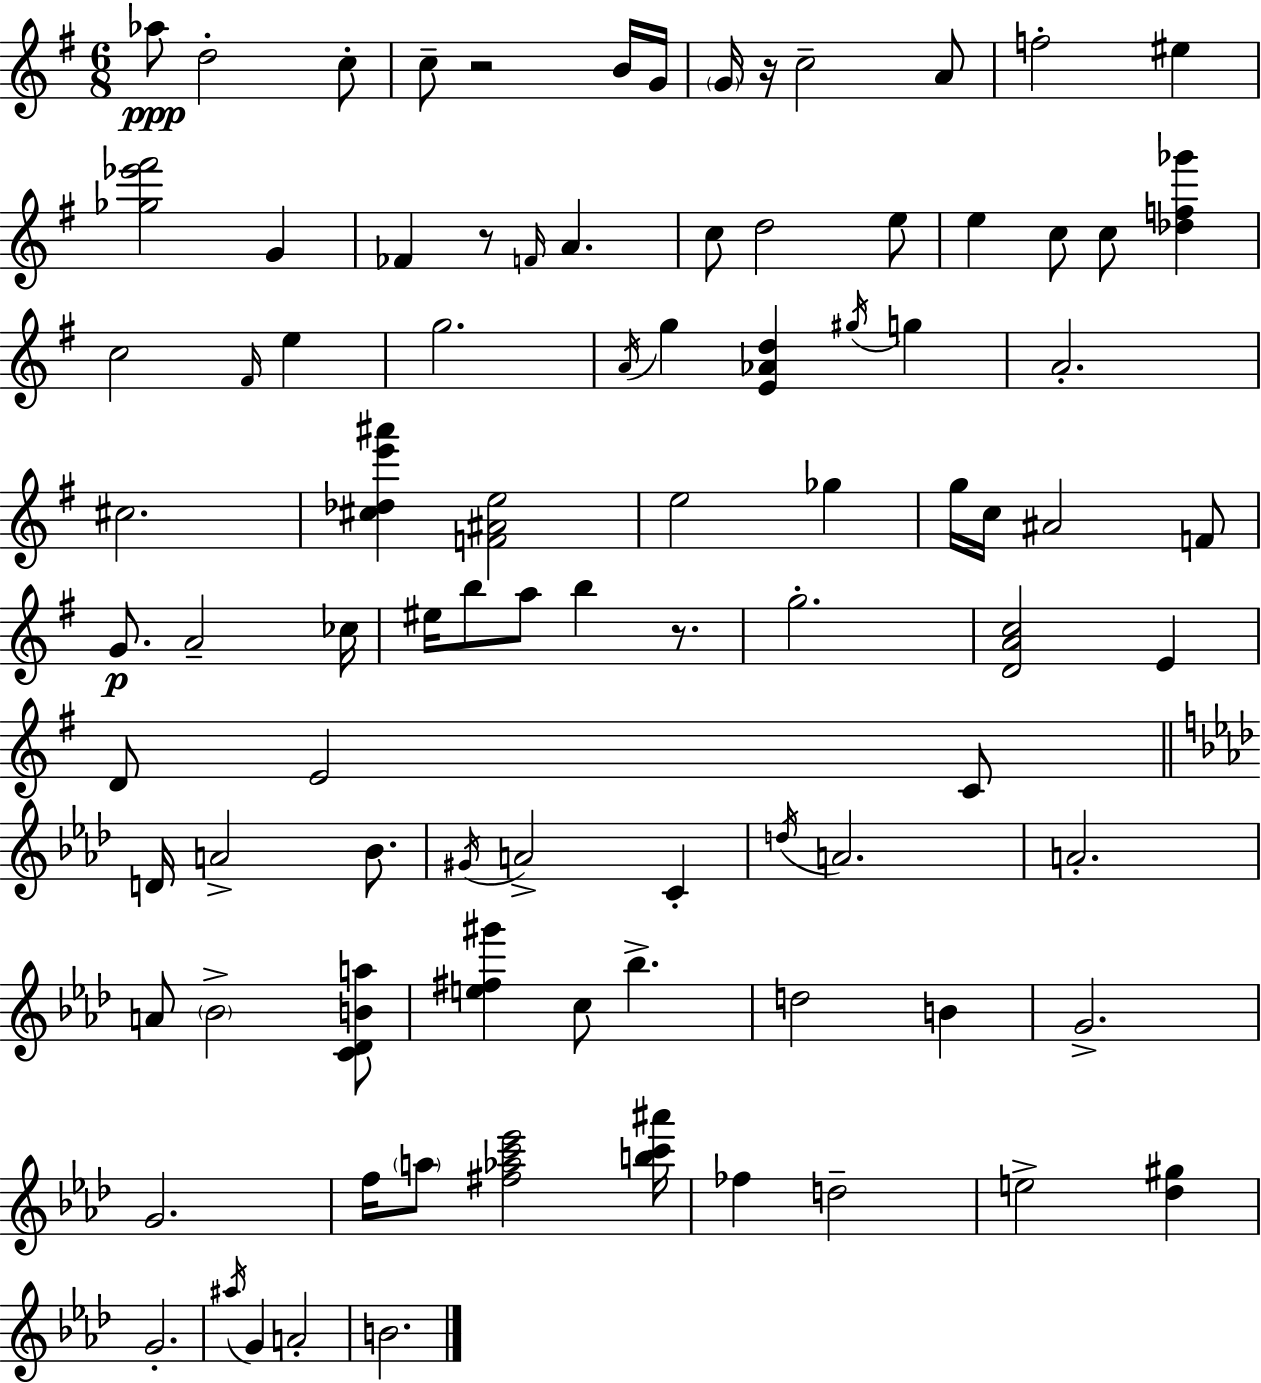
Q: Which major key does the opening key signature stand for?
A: G major